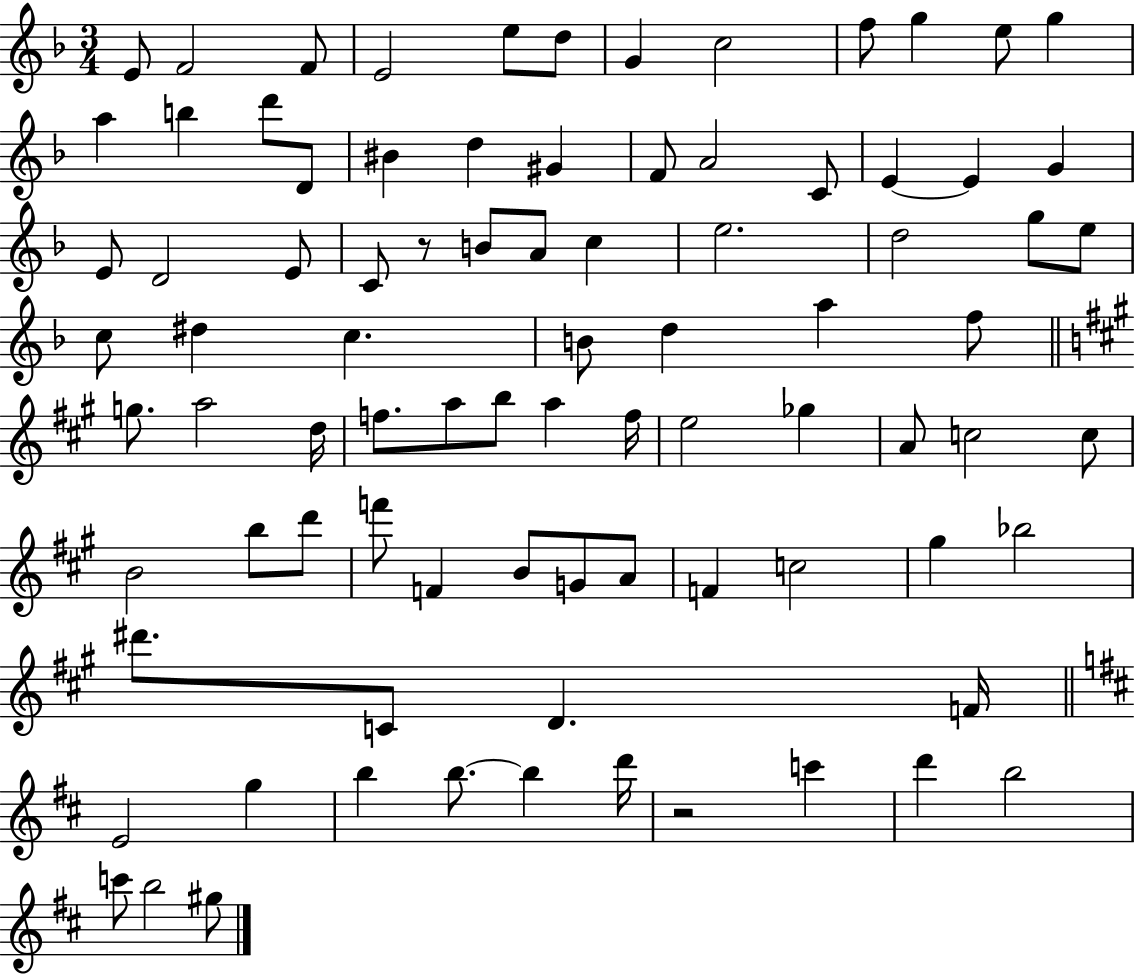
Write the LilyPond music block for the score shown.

{
  \clef treble
  \numericTimeSignature
  \time 3/4
  \key f \major
  e'8 f'2 f'8 | e'2 e''8 d''8 | g'4 c''2 | f''8 g''4 e''8 g''4 | \break a''4 b''4 d'''8 d'8 | bis'4 d''4 gis'4 | f'8 a'2 c'8 | e'4~ e'4 g'4 | \break e'8 d'2 e'8 | c'8 r8 b'8 a'8 c''4 | e''2. | d''2 g''8 e''8 | \break c''8 dis''4 c''4. | b'8 d''4 a''4 f''8 | \bar "||" \break \key a \major g''8. a''2 d''16 | f''8. a''8 b''8 a''4 f''16 | e''2 ges''4 | a'8 c''2 c''8 | \break b'2 b''8 d'''8 | f'''8 f'4 b'8 g'8 a'8 | f'4 c''2 | gis''4 bes''2 | \break dis'''8. c'8 d'4. f'16 | \bar "||" \break \key d \major e'2 g''4 | b''4 b''8.~ b''4 d'''16 | r2 c'''4 | d'''4 b''2 | \break c'''8 b''2 gis''8 | \bar "|."
}